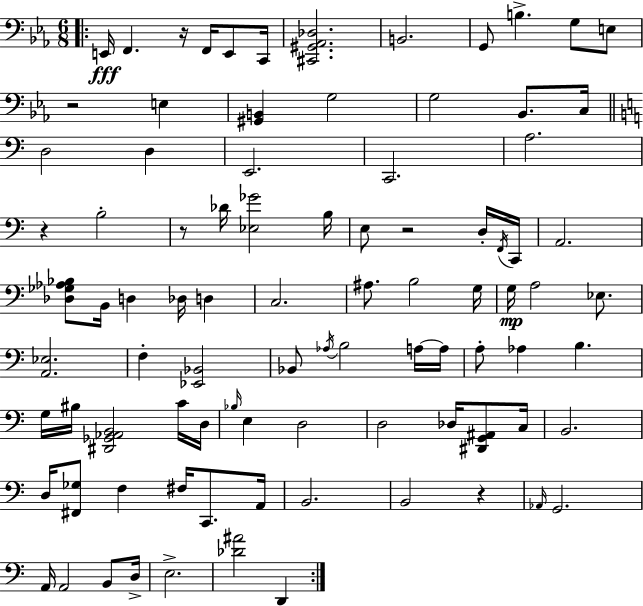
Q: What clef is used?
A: bass